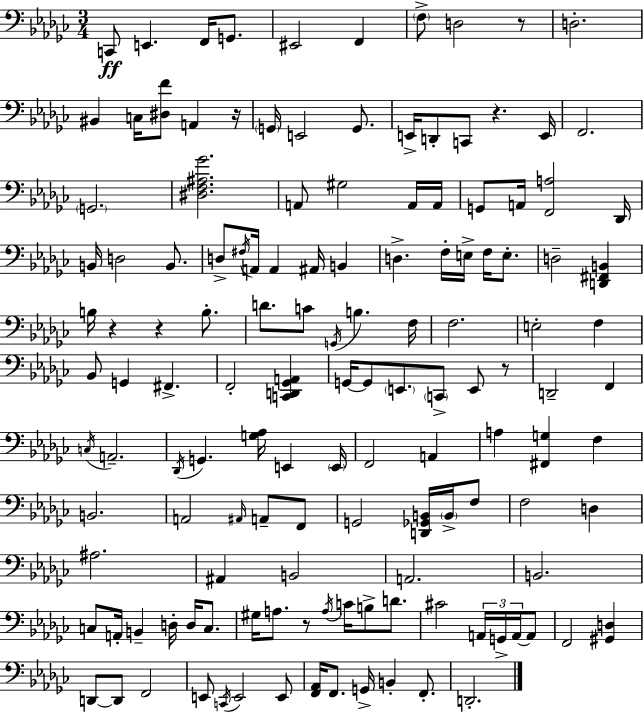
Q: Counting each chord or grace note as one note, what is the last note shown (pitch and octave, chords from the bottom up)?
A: D2